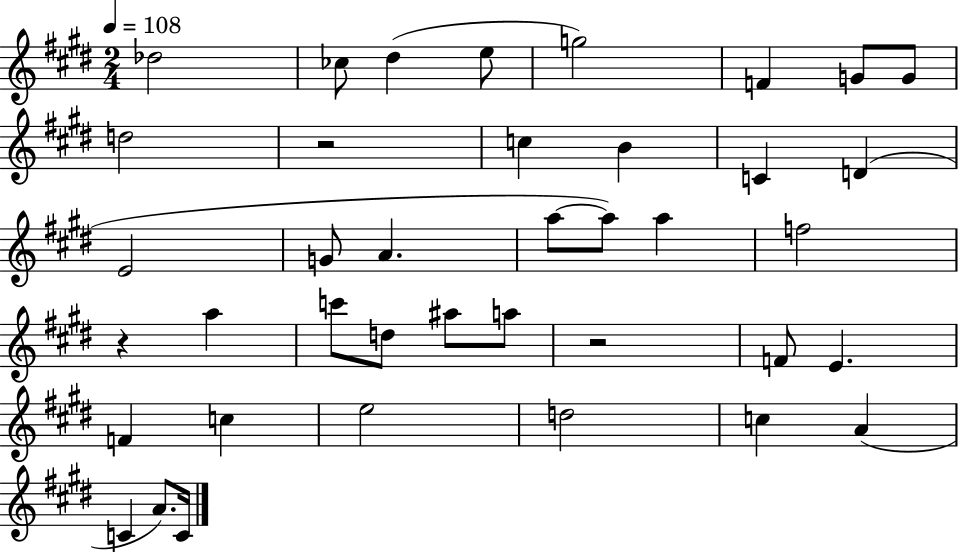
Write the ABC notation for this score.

X:1
T:
M:2/4
L:1/8
Q:1/4=108
K:E
_d4 | _c (d2 e | =g4) | =F2 =G =G |
=d4 | z4 | =c2 B2 | =C2 (=D2 |
E4 | =G A3 | a- a) a2 | =f4 |
z2 a2 | =c' =d ^a =a | z4 | =F E3 |
=F2 =c2 | e4 | =d4 | =c2 (A2 |
=C2 A3/2) =C/2 |]